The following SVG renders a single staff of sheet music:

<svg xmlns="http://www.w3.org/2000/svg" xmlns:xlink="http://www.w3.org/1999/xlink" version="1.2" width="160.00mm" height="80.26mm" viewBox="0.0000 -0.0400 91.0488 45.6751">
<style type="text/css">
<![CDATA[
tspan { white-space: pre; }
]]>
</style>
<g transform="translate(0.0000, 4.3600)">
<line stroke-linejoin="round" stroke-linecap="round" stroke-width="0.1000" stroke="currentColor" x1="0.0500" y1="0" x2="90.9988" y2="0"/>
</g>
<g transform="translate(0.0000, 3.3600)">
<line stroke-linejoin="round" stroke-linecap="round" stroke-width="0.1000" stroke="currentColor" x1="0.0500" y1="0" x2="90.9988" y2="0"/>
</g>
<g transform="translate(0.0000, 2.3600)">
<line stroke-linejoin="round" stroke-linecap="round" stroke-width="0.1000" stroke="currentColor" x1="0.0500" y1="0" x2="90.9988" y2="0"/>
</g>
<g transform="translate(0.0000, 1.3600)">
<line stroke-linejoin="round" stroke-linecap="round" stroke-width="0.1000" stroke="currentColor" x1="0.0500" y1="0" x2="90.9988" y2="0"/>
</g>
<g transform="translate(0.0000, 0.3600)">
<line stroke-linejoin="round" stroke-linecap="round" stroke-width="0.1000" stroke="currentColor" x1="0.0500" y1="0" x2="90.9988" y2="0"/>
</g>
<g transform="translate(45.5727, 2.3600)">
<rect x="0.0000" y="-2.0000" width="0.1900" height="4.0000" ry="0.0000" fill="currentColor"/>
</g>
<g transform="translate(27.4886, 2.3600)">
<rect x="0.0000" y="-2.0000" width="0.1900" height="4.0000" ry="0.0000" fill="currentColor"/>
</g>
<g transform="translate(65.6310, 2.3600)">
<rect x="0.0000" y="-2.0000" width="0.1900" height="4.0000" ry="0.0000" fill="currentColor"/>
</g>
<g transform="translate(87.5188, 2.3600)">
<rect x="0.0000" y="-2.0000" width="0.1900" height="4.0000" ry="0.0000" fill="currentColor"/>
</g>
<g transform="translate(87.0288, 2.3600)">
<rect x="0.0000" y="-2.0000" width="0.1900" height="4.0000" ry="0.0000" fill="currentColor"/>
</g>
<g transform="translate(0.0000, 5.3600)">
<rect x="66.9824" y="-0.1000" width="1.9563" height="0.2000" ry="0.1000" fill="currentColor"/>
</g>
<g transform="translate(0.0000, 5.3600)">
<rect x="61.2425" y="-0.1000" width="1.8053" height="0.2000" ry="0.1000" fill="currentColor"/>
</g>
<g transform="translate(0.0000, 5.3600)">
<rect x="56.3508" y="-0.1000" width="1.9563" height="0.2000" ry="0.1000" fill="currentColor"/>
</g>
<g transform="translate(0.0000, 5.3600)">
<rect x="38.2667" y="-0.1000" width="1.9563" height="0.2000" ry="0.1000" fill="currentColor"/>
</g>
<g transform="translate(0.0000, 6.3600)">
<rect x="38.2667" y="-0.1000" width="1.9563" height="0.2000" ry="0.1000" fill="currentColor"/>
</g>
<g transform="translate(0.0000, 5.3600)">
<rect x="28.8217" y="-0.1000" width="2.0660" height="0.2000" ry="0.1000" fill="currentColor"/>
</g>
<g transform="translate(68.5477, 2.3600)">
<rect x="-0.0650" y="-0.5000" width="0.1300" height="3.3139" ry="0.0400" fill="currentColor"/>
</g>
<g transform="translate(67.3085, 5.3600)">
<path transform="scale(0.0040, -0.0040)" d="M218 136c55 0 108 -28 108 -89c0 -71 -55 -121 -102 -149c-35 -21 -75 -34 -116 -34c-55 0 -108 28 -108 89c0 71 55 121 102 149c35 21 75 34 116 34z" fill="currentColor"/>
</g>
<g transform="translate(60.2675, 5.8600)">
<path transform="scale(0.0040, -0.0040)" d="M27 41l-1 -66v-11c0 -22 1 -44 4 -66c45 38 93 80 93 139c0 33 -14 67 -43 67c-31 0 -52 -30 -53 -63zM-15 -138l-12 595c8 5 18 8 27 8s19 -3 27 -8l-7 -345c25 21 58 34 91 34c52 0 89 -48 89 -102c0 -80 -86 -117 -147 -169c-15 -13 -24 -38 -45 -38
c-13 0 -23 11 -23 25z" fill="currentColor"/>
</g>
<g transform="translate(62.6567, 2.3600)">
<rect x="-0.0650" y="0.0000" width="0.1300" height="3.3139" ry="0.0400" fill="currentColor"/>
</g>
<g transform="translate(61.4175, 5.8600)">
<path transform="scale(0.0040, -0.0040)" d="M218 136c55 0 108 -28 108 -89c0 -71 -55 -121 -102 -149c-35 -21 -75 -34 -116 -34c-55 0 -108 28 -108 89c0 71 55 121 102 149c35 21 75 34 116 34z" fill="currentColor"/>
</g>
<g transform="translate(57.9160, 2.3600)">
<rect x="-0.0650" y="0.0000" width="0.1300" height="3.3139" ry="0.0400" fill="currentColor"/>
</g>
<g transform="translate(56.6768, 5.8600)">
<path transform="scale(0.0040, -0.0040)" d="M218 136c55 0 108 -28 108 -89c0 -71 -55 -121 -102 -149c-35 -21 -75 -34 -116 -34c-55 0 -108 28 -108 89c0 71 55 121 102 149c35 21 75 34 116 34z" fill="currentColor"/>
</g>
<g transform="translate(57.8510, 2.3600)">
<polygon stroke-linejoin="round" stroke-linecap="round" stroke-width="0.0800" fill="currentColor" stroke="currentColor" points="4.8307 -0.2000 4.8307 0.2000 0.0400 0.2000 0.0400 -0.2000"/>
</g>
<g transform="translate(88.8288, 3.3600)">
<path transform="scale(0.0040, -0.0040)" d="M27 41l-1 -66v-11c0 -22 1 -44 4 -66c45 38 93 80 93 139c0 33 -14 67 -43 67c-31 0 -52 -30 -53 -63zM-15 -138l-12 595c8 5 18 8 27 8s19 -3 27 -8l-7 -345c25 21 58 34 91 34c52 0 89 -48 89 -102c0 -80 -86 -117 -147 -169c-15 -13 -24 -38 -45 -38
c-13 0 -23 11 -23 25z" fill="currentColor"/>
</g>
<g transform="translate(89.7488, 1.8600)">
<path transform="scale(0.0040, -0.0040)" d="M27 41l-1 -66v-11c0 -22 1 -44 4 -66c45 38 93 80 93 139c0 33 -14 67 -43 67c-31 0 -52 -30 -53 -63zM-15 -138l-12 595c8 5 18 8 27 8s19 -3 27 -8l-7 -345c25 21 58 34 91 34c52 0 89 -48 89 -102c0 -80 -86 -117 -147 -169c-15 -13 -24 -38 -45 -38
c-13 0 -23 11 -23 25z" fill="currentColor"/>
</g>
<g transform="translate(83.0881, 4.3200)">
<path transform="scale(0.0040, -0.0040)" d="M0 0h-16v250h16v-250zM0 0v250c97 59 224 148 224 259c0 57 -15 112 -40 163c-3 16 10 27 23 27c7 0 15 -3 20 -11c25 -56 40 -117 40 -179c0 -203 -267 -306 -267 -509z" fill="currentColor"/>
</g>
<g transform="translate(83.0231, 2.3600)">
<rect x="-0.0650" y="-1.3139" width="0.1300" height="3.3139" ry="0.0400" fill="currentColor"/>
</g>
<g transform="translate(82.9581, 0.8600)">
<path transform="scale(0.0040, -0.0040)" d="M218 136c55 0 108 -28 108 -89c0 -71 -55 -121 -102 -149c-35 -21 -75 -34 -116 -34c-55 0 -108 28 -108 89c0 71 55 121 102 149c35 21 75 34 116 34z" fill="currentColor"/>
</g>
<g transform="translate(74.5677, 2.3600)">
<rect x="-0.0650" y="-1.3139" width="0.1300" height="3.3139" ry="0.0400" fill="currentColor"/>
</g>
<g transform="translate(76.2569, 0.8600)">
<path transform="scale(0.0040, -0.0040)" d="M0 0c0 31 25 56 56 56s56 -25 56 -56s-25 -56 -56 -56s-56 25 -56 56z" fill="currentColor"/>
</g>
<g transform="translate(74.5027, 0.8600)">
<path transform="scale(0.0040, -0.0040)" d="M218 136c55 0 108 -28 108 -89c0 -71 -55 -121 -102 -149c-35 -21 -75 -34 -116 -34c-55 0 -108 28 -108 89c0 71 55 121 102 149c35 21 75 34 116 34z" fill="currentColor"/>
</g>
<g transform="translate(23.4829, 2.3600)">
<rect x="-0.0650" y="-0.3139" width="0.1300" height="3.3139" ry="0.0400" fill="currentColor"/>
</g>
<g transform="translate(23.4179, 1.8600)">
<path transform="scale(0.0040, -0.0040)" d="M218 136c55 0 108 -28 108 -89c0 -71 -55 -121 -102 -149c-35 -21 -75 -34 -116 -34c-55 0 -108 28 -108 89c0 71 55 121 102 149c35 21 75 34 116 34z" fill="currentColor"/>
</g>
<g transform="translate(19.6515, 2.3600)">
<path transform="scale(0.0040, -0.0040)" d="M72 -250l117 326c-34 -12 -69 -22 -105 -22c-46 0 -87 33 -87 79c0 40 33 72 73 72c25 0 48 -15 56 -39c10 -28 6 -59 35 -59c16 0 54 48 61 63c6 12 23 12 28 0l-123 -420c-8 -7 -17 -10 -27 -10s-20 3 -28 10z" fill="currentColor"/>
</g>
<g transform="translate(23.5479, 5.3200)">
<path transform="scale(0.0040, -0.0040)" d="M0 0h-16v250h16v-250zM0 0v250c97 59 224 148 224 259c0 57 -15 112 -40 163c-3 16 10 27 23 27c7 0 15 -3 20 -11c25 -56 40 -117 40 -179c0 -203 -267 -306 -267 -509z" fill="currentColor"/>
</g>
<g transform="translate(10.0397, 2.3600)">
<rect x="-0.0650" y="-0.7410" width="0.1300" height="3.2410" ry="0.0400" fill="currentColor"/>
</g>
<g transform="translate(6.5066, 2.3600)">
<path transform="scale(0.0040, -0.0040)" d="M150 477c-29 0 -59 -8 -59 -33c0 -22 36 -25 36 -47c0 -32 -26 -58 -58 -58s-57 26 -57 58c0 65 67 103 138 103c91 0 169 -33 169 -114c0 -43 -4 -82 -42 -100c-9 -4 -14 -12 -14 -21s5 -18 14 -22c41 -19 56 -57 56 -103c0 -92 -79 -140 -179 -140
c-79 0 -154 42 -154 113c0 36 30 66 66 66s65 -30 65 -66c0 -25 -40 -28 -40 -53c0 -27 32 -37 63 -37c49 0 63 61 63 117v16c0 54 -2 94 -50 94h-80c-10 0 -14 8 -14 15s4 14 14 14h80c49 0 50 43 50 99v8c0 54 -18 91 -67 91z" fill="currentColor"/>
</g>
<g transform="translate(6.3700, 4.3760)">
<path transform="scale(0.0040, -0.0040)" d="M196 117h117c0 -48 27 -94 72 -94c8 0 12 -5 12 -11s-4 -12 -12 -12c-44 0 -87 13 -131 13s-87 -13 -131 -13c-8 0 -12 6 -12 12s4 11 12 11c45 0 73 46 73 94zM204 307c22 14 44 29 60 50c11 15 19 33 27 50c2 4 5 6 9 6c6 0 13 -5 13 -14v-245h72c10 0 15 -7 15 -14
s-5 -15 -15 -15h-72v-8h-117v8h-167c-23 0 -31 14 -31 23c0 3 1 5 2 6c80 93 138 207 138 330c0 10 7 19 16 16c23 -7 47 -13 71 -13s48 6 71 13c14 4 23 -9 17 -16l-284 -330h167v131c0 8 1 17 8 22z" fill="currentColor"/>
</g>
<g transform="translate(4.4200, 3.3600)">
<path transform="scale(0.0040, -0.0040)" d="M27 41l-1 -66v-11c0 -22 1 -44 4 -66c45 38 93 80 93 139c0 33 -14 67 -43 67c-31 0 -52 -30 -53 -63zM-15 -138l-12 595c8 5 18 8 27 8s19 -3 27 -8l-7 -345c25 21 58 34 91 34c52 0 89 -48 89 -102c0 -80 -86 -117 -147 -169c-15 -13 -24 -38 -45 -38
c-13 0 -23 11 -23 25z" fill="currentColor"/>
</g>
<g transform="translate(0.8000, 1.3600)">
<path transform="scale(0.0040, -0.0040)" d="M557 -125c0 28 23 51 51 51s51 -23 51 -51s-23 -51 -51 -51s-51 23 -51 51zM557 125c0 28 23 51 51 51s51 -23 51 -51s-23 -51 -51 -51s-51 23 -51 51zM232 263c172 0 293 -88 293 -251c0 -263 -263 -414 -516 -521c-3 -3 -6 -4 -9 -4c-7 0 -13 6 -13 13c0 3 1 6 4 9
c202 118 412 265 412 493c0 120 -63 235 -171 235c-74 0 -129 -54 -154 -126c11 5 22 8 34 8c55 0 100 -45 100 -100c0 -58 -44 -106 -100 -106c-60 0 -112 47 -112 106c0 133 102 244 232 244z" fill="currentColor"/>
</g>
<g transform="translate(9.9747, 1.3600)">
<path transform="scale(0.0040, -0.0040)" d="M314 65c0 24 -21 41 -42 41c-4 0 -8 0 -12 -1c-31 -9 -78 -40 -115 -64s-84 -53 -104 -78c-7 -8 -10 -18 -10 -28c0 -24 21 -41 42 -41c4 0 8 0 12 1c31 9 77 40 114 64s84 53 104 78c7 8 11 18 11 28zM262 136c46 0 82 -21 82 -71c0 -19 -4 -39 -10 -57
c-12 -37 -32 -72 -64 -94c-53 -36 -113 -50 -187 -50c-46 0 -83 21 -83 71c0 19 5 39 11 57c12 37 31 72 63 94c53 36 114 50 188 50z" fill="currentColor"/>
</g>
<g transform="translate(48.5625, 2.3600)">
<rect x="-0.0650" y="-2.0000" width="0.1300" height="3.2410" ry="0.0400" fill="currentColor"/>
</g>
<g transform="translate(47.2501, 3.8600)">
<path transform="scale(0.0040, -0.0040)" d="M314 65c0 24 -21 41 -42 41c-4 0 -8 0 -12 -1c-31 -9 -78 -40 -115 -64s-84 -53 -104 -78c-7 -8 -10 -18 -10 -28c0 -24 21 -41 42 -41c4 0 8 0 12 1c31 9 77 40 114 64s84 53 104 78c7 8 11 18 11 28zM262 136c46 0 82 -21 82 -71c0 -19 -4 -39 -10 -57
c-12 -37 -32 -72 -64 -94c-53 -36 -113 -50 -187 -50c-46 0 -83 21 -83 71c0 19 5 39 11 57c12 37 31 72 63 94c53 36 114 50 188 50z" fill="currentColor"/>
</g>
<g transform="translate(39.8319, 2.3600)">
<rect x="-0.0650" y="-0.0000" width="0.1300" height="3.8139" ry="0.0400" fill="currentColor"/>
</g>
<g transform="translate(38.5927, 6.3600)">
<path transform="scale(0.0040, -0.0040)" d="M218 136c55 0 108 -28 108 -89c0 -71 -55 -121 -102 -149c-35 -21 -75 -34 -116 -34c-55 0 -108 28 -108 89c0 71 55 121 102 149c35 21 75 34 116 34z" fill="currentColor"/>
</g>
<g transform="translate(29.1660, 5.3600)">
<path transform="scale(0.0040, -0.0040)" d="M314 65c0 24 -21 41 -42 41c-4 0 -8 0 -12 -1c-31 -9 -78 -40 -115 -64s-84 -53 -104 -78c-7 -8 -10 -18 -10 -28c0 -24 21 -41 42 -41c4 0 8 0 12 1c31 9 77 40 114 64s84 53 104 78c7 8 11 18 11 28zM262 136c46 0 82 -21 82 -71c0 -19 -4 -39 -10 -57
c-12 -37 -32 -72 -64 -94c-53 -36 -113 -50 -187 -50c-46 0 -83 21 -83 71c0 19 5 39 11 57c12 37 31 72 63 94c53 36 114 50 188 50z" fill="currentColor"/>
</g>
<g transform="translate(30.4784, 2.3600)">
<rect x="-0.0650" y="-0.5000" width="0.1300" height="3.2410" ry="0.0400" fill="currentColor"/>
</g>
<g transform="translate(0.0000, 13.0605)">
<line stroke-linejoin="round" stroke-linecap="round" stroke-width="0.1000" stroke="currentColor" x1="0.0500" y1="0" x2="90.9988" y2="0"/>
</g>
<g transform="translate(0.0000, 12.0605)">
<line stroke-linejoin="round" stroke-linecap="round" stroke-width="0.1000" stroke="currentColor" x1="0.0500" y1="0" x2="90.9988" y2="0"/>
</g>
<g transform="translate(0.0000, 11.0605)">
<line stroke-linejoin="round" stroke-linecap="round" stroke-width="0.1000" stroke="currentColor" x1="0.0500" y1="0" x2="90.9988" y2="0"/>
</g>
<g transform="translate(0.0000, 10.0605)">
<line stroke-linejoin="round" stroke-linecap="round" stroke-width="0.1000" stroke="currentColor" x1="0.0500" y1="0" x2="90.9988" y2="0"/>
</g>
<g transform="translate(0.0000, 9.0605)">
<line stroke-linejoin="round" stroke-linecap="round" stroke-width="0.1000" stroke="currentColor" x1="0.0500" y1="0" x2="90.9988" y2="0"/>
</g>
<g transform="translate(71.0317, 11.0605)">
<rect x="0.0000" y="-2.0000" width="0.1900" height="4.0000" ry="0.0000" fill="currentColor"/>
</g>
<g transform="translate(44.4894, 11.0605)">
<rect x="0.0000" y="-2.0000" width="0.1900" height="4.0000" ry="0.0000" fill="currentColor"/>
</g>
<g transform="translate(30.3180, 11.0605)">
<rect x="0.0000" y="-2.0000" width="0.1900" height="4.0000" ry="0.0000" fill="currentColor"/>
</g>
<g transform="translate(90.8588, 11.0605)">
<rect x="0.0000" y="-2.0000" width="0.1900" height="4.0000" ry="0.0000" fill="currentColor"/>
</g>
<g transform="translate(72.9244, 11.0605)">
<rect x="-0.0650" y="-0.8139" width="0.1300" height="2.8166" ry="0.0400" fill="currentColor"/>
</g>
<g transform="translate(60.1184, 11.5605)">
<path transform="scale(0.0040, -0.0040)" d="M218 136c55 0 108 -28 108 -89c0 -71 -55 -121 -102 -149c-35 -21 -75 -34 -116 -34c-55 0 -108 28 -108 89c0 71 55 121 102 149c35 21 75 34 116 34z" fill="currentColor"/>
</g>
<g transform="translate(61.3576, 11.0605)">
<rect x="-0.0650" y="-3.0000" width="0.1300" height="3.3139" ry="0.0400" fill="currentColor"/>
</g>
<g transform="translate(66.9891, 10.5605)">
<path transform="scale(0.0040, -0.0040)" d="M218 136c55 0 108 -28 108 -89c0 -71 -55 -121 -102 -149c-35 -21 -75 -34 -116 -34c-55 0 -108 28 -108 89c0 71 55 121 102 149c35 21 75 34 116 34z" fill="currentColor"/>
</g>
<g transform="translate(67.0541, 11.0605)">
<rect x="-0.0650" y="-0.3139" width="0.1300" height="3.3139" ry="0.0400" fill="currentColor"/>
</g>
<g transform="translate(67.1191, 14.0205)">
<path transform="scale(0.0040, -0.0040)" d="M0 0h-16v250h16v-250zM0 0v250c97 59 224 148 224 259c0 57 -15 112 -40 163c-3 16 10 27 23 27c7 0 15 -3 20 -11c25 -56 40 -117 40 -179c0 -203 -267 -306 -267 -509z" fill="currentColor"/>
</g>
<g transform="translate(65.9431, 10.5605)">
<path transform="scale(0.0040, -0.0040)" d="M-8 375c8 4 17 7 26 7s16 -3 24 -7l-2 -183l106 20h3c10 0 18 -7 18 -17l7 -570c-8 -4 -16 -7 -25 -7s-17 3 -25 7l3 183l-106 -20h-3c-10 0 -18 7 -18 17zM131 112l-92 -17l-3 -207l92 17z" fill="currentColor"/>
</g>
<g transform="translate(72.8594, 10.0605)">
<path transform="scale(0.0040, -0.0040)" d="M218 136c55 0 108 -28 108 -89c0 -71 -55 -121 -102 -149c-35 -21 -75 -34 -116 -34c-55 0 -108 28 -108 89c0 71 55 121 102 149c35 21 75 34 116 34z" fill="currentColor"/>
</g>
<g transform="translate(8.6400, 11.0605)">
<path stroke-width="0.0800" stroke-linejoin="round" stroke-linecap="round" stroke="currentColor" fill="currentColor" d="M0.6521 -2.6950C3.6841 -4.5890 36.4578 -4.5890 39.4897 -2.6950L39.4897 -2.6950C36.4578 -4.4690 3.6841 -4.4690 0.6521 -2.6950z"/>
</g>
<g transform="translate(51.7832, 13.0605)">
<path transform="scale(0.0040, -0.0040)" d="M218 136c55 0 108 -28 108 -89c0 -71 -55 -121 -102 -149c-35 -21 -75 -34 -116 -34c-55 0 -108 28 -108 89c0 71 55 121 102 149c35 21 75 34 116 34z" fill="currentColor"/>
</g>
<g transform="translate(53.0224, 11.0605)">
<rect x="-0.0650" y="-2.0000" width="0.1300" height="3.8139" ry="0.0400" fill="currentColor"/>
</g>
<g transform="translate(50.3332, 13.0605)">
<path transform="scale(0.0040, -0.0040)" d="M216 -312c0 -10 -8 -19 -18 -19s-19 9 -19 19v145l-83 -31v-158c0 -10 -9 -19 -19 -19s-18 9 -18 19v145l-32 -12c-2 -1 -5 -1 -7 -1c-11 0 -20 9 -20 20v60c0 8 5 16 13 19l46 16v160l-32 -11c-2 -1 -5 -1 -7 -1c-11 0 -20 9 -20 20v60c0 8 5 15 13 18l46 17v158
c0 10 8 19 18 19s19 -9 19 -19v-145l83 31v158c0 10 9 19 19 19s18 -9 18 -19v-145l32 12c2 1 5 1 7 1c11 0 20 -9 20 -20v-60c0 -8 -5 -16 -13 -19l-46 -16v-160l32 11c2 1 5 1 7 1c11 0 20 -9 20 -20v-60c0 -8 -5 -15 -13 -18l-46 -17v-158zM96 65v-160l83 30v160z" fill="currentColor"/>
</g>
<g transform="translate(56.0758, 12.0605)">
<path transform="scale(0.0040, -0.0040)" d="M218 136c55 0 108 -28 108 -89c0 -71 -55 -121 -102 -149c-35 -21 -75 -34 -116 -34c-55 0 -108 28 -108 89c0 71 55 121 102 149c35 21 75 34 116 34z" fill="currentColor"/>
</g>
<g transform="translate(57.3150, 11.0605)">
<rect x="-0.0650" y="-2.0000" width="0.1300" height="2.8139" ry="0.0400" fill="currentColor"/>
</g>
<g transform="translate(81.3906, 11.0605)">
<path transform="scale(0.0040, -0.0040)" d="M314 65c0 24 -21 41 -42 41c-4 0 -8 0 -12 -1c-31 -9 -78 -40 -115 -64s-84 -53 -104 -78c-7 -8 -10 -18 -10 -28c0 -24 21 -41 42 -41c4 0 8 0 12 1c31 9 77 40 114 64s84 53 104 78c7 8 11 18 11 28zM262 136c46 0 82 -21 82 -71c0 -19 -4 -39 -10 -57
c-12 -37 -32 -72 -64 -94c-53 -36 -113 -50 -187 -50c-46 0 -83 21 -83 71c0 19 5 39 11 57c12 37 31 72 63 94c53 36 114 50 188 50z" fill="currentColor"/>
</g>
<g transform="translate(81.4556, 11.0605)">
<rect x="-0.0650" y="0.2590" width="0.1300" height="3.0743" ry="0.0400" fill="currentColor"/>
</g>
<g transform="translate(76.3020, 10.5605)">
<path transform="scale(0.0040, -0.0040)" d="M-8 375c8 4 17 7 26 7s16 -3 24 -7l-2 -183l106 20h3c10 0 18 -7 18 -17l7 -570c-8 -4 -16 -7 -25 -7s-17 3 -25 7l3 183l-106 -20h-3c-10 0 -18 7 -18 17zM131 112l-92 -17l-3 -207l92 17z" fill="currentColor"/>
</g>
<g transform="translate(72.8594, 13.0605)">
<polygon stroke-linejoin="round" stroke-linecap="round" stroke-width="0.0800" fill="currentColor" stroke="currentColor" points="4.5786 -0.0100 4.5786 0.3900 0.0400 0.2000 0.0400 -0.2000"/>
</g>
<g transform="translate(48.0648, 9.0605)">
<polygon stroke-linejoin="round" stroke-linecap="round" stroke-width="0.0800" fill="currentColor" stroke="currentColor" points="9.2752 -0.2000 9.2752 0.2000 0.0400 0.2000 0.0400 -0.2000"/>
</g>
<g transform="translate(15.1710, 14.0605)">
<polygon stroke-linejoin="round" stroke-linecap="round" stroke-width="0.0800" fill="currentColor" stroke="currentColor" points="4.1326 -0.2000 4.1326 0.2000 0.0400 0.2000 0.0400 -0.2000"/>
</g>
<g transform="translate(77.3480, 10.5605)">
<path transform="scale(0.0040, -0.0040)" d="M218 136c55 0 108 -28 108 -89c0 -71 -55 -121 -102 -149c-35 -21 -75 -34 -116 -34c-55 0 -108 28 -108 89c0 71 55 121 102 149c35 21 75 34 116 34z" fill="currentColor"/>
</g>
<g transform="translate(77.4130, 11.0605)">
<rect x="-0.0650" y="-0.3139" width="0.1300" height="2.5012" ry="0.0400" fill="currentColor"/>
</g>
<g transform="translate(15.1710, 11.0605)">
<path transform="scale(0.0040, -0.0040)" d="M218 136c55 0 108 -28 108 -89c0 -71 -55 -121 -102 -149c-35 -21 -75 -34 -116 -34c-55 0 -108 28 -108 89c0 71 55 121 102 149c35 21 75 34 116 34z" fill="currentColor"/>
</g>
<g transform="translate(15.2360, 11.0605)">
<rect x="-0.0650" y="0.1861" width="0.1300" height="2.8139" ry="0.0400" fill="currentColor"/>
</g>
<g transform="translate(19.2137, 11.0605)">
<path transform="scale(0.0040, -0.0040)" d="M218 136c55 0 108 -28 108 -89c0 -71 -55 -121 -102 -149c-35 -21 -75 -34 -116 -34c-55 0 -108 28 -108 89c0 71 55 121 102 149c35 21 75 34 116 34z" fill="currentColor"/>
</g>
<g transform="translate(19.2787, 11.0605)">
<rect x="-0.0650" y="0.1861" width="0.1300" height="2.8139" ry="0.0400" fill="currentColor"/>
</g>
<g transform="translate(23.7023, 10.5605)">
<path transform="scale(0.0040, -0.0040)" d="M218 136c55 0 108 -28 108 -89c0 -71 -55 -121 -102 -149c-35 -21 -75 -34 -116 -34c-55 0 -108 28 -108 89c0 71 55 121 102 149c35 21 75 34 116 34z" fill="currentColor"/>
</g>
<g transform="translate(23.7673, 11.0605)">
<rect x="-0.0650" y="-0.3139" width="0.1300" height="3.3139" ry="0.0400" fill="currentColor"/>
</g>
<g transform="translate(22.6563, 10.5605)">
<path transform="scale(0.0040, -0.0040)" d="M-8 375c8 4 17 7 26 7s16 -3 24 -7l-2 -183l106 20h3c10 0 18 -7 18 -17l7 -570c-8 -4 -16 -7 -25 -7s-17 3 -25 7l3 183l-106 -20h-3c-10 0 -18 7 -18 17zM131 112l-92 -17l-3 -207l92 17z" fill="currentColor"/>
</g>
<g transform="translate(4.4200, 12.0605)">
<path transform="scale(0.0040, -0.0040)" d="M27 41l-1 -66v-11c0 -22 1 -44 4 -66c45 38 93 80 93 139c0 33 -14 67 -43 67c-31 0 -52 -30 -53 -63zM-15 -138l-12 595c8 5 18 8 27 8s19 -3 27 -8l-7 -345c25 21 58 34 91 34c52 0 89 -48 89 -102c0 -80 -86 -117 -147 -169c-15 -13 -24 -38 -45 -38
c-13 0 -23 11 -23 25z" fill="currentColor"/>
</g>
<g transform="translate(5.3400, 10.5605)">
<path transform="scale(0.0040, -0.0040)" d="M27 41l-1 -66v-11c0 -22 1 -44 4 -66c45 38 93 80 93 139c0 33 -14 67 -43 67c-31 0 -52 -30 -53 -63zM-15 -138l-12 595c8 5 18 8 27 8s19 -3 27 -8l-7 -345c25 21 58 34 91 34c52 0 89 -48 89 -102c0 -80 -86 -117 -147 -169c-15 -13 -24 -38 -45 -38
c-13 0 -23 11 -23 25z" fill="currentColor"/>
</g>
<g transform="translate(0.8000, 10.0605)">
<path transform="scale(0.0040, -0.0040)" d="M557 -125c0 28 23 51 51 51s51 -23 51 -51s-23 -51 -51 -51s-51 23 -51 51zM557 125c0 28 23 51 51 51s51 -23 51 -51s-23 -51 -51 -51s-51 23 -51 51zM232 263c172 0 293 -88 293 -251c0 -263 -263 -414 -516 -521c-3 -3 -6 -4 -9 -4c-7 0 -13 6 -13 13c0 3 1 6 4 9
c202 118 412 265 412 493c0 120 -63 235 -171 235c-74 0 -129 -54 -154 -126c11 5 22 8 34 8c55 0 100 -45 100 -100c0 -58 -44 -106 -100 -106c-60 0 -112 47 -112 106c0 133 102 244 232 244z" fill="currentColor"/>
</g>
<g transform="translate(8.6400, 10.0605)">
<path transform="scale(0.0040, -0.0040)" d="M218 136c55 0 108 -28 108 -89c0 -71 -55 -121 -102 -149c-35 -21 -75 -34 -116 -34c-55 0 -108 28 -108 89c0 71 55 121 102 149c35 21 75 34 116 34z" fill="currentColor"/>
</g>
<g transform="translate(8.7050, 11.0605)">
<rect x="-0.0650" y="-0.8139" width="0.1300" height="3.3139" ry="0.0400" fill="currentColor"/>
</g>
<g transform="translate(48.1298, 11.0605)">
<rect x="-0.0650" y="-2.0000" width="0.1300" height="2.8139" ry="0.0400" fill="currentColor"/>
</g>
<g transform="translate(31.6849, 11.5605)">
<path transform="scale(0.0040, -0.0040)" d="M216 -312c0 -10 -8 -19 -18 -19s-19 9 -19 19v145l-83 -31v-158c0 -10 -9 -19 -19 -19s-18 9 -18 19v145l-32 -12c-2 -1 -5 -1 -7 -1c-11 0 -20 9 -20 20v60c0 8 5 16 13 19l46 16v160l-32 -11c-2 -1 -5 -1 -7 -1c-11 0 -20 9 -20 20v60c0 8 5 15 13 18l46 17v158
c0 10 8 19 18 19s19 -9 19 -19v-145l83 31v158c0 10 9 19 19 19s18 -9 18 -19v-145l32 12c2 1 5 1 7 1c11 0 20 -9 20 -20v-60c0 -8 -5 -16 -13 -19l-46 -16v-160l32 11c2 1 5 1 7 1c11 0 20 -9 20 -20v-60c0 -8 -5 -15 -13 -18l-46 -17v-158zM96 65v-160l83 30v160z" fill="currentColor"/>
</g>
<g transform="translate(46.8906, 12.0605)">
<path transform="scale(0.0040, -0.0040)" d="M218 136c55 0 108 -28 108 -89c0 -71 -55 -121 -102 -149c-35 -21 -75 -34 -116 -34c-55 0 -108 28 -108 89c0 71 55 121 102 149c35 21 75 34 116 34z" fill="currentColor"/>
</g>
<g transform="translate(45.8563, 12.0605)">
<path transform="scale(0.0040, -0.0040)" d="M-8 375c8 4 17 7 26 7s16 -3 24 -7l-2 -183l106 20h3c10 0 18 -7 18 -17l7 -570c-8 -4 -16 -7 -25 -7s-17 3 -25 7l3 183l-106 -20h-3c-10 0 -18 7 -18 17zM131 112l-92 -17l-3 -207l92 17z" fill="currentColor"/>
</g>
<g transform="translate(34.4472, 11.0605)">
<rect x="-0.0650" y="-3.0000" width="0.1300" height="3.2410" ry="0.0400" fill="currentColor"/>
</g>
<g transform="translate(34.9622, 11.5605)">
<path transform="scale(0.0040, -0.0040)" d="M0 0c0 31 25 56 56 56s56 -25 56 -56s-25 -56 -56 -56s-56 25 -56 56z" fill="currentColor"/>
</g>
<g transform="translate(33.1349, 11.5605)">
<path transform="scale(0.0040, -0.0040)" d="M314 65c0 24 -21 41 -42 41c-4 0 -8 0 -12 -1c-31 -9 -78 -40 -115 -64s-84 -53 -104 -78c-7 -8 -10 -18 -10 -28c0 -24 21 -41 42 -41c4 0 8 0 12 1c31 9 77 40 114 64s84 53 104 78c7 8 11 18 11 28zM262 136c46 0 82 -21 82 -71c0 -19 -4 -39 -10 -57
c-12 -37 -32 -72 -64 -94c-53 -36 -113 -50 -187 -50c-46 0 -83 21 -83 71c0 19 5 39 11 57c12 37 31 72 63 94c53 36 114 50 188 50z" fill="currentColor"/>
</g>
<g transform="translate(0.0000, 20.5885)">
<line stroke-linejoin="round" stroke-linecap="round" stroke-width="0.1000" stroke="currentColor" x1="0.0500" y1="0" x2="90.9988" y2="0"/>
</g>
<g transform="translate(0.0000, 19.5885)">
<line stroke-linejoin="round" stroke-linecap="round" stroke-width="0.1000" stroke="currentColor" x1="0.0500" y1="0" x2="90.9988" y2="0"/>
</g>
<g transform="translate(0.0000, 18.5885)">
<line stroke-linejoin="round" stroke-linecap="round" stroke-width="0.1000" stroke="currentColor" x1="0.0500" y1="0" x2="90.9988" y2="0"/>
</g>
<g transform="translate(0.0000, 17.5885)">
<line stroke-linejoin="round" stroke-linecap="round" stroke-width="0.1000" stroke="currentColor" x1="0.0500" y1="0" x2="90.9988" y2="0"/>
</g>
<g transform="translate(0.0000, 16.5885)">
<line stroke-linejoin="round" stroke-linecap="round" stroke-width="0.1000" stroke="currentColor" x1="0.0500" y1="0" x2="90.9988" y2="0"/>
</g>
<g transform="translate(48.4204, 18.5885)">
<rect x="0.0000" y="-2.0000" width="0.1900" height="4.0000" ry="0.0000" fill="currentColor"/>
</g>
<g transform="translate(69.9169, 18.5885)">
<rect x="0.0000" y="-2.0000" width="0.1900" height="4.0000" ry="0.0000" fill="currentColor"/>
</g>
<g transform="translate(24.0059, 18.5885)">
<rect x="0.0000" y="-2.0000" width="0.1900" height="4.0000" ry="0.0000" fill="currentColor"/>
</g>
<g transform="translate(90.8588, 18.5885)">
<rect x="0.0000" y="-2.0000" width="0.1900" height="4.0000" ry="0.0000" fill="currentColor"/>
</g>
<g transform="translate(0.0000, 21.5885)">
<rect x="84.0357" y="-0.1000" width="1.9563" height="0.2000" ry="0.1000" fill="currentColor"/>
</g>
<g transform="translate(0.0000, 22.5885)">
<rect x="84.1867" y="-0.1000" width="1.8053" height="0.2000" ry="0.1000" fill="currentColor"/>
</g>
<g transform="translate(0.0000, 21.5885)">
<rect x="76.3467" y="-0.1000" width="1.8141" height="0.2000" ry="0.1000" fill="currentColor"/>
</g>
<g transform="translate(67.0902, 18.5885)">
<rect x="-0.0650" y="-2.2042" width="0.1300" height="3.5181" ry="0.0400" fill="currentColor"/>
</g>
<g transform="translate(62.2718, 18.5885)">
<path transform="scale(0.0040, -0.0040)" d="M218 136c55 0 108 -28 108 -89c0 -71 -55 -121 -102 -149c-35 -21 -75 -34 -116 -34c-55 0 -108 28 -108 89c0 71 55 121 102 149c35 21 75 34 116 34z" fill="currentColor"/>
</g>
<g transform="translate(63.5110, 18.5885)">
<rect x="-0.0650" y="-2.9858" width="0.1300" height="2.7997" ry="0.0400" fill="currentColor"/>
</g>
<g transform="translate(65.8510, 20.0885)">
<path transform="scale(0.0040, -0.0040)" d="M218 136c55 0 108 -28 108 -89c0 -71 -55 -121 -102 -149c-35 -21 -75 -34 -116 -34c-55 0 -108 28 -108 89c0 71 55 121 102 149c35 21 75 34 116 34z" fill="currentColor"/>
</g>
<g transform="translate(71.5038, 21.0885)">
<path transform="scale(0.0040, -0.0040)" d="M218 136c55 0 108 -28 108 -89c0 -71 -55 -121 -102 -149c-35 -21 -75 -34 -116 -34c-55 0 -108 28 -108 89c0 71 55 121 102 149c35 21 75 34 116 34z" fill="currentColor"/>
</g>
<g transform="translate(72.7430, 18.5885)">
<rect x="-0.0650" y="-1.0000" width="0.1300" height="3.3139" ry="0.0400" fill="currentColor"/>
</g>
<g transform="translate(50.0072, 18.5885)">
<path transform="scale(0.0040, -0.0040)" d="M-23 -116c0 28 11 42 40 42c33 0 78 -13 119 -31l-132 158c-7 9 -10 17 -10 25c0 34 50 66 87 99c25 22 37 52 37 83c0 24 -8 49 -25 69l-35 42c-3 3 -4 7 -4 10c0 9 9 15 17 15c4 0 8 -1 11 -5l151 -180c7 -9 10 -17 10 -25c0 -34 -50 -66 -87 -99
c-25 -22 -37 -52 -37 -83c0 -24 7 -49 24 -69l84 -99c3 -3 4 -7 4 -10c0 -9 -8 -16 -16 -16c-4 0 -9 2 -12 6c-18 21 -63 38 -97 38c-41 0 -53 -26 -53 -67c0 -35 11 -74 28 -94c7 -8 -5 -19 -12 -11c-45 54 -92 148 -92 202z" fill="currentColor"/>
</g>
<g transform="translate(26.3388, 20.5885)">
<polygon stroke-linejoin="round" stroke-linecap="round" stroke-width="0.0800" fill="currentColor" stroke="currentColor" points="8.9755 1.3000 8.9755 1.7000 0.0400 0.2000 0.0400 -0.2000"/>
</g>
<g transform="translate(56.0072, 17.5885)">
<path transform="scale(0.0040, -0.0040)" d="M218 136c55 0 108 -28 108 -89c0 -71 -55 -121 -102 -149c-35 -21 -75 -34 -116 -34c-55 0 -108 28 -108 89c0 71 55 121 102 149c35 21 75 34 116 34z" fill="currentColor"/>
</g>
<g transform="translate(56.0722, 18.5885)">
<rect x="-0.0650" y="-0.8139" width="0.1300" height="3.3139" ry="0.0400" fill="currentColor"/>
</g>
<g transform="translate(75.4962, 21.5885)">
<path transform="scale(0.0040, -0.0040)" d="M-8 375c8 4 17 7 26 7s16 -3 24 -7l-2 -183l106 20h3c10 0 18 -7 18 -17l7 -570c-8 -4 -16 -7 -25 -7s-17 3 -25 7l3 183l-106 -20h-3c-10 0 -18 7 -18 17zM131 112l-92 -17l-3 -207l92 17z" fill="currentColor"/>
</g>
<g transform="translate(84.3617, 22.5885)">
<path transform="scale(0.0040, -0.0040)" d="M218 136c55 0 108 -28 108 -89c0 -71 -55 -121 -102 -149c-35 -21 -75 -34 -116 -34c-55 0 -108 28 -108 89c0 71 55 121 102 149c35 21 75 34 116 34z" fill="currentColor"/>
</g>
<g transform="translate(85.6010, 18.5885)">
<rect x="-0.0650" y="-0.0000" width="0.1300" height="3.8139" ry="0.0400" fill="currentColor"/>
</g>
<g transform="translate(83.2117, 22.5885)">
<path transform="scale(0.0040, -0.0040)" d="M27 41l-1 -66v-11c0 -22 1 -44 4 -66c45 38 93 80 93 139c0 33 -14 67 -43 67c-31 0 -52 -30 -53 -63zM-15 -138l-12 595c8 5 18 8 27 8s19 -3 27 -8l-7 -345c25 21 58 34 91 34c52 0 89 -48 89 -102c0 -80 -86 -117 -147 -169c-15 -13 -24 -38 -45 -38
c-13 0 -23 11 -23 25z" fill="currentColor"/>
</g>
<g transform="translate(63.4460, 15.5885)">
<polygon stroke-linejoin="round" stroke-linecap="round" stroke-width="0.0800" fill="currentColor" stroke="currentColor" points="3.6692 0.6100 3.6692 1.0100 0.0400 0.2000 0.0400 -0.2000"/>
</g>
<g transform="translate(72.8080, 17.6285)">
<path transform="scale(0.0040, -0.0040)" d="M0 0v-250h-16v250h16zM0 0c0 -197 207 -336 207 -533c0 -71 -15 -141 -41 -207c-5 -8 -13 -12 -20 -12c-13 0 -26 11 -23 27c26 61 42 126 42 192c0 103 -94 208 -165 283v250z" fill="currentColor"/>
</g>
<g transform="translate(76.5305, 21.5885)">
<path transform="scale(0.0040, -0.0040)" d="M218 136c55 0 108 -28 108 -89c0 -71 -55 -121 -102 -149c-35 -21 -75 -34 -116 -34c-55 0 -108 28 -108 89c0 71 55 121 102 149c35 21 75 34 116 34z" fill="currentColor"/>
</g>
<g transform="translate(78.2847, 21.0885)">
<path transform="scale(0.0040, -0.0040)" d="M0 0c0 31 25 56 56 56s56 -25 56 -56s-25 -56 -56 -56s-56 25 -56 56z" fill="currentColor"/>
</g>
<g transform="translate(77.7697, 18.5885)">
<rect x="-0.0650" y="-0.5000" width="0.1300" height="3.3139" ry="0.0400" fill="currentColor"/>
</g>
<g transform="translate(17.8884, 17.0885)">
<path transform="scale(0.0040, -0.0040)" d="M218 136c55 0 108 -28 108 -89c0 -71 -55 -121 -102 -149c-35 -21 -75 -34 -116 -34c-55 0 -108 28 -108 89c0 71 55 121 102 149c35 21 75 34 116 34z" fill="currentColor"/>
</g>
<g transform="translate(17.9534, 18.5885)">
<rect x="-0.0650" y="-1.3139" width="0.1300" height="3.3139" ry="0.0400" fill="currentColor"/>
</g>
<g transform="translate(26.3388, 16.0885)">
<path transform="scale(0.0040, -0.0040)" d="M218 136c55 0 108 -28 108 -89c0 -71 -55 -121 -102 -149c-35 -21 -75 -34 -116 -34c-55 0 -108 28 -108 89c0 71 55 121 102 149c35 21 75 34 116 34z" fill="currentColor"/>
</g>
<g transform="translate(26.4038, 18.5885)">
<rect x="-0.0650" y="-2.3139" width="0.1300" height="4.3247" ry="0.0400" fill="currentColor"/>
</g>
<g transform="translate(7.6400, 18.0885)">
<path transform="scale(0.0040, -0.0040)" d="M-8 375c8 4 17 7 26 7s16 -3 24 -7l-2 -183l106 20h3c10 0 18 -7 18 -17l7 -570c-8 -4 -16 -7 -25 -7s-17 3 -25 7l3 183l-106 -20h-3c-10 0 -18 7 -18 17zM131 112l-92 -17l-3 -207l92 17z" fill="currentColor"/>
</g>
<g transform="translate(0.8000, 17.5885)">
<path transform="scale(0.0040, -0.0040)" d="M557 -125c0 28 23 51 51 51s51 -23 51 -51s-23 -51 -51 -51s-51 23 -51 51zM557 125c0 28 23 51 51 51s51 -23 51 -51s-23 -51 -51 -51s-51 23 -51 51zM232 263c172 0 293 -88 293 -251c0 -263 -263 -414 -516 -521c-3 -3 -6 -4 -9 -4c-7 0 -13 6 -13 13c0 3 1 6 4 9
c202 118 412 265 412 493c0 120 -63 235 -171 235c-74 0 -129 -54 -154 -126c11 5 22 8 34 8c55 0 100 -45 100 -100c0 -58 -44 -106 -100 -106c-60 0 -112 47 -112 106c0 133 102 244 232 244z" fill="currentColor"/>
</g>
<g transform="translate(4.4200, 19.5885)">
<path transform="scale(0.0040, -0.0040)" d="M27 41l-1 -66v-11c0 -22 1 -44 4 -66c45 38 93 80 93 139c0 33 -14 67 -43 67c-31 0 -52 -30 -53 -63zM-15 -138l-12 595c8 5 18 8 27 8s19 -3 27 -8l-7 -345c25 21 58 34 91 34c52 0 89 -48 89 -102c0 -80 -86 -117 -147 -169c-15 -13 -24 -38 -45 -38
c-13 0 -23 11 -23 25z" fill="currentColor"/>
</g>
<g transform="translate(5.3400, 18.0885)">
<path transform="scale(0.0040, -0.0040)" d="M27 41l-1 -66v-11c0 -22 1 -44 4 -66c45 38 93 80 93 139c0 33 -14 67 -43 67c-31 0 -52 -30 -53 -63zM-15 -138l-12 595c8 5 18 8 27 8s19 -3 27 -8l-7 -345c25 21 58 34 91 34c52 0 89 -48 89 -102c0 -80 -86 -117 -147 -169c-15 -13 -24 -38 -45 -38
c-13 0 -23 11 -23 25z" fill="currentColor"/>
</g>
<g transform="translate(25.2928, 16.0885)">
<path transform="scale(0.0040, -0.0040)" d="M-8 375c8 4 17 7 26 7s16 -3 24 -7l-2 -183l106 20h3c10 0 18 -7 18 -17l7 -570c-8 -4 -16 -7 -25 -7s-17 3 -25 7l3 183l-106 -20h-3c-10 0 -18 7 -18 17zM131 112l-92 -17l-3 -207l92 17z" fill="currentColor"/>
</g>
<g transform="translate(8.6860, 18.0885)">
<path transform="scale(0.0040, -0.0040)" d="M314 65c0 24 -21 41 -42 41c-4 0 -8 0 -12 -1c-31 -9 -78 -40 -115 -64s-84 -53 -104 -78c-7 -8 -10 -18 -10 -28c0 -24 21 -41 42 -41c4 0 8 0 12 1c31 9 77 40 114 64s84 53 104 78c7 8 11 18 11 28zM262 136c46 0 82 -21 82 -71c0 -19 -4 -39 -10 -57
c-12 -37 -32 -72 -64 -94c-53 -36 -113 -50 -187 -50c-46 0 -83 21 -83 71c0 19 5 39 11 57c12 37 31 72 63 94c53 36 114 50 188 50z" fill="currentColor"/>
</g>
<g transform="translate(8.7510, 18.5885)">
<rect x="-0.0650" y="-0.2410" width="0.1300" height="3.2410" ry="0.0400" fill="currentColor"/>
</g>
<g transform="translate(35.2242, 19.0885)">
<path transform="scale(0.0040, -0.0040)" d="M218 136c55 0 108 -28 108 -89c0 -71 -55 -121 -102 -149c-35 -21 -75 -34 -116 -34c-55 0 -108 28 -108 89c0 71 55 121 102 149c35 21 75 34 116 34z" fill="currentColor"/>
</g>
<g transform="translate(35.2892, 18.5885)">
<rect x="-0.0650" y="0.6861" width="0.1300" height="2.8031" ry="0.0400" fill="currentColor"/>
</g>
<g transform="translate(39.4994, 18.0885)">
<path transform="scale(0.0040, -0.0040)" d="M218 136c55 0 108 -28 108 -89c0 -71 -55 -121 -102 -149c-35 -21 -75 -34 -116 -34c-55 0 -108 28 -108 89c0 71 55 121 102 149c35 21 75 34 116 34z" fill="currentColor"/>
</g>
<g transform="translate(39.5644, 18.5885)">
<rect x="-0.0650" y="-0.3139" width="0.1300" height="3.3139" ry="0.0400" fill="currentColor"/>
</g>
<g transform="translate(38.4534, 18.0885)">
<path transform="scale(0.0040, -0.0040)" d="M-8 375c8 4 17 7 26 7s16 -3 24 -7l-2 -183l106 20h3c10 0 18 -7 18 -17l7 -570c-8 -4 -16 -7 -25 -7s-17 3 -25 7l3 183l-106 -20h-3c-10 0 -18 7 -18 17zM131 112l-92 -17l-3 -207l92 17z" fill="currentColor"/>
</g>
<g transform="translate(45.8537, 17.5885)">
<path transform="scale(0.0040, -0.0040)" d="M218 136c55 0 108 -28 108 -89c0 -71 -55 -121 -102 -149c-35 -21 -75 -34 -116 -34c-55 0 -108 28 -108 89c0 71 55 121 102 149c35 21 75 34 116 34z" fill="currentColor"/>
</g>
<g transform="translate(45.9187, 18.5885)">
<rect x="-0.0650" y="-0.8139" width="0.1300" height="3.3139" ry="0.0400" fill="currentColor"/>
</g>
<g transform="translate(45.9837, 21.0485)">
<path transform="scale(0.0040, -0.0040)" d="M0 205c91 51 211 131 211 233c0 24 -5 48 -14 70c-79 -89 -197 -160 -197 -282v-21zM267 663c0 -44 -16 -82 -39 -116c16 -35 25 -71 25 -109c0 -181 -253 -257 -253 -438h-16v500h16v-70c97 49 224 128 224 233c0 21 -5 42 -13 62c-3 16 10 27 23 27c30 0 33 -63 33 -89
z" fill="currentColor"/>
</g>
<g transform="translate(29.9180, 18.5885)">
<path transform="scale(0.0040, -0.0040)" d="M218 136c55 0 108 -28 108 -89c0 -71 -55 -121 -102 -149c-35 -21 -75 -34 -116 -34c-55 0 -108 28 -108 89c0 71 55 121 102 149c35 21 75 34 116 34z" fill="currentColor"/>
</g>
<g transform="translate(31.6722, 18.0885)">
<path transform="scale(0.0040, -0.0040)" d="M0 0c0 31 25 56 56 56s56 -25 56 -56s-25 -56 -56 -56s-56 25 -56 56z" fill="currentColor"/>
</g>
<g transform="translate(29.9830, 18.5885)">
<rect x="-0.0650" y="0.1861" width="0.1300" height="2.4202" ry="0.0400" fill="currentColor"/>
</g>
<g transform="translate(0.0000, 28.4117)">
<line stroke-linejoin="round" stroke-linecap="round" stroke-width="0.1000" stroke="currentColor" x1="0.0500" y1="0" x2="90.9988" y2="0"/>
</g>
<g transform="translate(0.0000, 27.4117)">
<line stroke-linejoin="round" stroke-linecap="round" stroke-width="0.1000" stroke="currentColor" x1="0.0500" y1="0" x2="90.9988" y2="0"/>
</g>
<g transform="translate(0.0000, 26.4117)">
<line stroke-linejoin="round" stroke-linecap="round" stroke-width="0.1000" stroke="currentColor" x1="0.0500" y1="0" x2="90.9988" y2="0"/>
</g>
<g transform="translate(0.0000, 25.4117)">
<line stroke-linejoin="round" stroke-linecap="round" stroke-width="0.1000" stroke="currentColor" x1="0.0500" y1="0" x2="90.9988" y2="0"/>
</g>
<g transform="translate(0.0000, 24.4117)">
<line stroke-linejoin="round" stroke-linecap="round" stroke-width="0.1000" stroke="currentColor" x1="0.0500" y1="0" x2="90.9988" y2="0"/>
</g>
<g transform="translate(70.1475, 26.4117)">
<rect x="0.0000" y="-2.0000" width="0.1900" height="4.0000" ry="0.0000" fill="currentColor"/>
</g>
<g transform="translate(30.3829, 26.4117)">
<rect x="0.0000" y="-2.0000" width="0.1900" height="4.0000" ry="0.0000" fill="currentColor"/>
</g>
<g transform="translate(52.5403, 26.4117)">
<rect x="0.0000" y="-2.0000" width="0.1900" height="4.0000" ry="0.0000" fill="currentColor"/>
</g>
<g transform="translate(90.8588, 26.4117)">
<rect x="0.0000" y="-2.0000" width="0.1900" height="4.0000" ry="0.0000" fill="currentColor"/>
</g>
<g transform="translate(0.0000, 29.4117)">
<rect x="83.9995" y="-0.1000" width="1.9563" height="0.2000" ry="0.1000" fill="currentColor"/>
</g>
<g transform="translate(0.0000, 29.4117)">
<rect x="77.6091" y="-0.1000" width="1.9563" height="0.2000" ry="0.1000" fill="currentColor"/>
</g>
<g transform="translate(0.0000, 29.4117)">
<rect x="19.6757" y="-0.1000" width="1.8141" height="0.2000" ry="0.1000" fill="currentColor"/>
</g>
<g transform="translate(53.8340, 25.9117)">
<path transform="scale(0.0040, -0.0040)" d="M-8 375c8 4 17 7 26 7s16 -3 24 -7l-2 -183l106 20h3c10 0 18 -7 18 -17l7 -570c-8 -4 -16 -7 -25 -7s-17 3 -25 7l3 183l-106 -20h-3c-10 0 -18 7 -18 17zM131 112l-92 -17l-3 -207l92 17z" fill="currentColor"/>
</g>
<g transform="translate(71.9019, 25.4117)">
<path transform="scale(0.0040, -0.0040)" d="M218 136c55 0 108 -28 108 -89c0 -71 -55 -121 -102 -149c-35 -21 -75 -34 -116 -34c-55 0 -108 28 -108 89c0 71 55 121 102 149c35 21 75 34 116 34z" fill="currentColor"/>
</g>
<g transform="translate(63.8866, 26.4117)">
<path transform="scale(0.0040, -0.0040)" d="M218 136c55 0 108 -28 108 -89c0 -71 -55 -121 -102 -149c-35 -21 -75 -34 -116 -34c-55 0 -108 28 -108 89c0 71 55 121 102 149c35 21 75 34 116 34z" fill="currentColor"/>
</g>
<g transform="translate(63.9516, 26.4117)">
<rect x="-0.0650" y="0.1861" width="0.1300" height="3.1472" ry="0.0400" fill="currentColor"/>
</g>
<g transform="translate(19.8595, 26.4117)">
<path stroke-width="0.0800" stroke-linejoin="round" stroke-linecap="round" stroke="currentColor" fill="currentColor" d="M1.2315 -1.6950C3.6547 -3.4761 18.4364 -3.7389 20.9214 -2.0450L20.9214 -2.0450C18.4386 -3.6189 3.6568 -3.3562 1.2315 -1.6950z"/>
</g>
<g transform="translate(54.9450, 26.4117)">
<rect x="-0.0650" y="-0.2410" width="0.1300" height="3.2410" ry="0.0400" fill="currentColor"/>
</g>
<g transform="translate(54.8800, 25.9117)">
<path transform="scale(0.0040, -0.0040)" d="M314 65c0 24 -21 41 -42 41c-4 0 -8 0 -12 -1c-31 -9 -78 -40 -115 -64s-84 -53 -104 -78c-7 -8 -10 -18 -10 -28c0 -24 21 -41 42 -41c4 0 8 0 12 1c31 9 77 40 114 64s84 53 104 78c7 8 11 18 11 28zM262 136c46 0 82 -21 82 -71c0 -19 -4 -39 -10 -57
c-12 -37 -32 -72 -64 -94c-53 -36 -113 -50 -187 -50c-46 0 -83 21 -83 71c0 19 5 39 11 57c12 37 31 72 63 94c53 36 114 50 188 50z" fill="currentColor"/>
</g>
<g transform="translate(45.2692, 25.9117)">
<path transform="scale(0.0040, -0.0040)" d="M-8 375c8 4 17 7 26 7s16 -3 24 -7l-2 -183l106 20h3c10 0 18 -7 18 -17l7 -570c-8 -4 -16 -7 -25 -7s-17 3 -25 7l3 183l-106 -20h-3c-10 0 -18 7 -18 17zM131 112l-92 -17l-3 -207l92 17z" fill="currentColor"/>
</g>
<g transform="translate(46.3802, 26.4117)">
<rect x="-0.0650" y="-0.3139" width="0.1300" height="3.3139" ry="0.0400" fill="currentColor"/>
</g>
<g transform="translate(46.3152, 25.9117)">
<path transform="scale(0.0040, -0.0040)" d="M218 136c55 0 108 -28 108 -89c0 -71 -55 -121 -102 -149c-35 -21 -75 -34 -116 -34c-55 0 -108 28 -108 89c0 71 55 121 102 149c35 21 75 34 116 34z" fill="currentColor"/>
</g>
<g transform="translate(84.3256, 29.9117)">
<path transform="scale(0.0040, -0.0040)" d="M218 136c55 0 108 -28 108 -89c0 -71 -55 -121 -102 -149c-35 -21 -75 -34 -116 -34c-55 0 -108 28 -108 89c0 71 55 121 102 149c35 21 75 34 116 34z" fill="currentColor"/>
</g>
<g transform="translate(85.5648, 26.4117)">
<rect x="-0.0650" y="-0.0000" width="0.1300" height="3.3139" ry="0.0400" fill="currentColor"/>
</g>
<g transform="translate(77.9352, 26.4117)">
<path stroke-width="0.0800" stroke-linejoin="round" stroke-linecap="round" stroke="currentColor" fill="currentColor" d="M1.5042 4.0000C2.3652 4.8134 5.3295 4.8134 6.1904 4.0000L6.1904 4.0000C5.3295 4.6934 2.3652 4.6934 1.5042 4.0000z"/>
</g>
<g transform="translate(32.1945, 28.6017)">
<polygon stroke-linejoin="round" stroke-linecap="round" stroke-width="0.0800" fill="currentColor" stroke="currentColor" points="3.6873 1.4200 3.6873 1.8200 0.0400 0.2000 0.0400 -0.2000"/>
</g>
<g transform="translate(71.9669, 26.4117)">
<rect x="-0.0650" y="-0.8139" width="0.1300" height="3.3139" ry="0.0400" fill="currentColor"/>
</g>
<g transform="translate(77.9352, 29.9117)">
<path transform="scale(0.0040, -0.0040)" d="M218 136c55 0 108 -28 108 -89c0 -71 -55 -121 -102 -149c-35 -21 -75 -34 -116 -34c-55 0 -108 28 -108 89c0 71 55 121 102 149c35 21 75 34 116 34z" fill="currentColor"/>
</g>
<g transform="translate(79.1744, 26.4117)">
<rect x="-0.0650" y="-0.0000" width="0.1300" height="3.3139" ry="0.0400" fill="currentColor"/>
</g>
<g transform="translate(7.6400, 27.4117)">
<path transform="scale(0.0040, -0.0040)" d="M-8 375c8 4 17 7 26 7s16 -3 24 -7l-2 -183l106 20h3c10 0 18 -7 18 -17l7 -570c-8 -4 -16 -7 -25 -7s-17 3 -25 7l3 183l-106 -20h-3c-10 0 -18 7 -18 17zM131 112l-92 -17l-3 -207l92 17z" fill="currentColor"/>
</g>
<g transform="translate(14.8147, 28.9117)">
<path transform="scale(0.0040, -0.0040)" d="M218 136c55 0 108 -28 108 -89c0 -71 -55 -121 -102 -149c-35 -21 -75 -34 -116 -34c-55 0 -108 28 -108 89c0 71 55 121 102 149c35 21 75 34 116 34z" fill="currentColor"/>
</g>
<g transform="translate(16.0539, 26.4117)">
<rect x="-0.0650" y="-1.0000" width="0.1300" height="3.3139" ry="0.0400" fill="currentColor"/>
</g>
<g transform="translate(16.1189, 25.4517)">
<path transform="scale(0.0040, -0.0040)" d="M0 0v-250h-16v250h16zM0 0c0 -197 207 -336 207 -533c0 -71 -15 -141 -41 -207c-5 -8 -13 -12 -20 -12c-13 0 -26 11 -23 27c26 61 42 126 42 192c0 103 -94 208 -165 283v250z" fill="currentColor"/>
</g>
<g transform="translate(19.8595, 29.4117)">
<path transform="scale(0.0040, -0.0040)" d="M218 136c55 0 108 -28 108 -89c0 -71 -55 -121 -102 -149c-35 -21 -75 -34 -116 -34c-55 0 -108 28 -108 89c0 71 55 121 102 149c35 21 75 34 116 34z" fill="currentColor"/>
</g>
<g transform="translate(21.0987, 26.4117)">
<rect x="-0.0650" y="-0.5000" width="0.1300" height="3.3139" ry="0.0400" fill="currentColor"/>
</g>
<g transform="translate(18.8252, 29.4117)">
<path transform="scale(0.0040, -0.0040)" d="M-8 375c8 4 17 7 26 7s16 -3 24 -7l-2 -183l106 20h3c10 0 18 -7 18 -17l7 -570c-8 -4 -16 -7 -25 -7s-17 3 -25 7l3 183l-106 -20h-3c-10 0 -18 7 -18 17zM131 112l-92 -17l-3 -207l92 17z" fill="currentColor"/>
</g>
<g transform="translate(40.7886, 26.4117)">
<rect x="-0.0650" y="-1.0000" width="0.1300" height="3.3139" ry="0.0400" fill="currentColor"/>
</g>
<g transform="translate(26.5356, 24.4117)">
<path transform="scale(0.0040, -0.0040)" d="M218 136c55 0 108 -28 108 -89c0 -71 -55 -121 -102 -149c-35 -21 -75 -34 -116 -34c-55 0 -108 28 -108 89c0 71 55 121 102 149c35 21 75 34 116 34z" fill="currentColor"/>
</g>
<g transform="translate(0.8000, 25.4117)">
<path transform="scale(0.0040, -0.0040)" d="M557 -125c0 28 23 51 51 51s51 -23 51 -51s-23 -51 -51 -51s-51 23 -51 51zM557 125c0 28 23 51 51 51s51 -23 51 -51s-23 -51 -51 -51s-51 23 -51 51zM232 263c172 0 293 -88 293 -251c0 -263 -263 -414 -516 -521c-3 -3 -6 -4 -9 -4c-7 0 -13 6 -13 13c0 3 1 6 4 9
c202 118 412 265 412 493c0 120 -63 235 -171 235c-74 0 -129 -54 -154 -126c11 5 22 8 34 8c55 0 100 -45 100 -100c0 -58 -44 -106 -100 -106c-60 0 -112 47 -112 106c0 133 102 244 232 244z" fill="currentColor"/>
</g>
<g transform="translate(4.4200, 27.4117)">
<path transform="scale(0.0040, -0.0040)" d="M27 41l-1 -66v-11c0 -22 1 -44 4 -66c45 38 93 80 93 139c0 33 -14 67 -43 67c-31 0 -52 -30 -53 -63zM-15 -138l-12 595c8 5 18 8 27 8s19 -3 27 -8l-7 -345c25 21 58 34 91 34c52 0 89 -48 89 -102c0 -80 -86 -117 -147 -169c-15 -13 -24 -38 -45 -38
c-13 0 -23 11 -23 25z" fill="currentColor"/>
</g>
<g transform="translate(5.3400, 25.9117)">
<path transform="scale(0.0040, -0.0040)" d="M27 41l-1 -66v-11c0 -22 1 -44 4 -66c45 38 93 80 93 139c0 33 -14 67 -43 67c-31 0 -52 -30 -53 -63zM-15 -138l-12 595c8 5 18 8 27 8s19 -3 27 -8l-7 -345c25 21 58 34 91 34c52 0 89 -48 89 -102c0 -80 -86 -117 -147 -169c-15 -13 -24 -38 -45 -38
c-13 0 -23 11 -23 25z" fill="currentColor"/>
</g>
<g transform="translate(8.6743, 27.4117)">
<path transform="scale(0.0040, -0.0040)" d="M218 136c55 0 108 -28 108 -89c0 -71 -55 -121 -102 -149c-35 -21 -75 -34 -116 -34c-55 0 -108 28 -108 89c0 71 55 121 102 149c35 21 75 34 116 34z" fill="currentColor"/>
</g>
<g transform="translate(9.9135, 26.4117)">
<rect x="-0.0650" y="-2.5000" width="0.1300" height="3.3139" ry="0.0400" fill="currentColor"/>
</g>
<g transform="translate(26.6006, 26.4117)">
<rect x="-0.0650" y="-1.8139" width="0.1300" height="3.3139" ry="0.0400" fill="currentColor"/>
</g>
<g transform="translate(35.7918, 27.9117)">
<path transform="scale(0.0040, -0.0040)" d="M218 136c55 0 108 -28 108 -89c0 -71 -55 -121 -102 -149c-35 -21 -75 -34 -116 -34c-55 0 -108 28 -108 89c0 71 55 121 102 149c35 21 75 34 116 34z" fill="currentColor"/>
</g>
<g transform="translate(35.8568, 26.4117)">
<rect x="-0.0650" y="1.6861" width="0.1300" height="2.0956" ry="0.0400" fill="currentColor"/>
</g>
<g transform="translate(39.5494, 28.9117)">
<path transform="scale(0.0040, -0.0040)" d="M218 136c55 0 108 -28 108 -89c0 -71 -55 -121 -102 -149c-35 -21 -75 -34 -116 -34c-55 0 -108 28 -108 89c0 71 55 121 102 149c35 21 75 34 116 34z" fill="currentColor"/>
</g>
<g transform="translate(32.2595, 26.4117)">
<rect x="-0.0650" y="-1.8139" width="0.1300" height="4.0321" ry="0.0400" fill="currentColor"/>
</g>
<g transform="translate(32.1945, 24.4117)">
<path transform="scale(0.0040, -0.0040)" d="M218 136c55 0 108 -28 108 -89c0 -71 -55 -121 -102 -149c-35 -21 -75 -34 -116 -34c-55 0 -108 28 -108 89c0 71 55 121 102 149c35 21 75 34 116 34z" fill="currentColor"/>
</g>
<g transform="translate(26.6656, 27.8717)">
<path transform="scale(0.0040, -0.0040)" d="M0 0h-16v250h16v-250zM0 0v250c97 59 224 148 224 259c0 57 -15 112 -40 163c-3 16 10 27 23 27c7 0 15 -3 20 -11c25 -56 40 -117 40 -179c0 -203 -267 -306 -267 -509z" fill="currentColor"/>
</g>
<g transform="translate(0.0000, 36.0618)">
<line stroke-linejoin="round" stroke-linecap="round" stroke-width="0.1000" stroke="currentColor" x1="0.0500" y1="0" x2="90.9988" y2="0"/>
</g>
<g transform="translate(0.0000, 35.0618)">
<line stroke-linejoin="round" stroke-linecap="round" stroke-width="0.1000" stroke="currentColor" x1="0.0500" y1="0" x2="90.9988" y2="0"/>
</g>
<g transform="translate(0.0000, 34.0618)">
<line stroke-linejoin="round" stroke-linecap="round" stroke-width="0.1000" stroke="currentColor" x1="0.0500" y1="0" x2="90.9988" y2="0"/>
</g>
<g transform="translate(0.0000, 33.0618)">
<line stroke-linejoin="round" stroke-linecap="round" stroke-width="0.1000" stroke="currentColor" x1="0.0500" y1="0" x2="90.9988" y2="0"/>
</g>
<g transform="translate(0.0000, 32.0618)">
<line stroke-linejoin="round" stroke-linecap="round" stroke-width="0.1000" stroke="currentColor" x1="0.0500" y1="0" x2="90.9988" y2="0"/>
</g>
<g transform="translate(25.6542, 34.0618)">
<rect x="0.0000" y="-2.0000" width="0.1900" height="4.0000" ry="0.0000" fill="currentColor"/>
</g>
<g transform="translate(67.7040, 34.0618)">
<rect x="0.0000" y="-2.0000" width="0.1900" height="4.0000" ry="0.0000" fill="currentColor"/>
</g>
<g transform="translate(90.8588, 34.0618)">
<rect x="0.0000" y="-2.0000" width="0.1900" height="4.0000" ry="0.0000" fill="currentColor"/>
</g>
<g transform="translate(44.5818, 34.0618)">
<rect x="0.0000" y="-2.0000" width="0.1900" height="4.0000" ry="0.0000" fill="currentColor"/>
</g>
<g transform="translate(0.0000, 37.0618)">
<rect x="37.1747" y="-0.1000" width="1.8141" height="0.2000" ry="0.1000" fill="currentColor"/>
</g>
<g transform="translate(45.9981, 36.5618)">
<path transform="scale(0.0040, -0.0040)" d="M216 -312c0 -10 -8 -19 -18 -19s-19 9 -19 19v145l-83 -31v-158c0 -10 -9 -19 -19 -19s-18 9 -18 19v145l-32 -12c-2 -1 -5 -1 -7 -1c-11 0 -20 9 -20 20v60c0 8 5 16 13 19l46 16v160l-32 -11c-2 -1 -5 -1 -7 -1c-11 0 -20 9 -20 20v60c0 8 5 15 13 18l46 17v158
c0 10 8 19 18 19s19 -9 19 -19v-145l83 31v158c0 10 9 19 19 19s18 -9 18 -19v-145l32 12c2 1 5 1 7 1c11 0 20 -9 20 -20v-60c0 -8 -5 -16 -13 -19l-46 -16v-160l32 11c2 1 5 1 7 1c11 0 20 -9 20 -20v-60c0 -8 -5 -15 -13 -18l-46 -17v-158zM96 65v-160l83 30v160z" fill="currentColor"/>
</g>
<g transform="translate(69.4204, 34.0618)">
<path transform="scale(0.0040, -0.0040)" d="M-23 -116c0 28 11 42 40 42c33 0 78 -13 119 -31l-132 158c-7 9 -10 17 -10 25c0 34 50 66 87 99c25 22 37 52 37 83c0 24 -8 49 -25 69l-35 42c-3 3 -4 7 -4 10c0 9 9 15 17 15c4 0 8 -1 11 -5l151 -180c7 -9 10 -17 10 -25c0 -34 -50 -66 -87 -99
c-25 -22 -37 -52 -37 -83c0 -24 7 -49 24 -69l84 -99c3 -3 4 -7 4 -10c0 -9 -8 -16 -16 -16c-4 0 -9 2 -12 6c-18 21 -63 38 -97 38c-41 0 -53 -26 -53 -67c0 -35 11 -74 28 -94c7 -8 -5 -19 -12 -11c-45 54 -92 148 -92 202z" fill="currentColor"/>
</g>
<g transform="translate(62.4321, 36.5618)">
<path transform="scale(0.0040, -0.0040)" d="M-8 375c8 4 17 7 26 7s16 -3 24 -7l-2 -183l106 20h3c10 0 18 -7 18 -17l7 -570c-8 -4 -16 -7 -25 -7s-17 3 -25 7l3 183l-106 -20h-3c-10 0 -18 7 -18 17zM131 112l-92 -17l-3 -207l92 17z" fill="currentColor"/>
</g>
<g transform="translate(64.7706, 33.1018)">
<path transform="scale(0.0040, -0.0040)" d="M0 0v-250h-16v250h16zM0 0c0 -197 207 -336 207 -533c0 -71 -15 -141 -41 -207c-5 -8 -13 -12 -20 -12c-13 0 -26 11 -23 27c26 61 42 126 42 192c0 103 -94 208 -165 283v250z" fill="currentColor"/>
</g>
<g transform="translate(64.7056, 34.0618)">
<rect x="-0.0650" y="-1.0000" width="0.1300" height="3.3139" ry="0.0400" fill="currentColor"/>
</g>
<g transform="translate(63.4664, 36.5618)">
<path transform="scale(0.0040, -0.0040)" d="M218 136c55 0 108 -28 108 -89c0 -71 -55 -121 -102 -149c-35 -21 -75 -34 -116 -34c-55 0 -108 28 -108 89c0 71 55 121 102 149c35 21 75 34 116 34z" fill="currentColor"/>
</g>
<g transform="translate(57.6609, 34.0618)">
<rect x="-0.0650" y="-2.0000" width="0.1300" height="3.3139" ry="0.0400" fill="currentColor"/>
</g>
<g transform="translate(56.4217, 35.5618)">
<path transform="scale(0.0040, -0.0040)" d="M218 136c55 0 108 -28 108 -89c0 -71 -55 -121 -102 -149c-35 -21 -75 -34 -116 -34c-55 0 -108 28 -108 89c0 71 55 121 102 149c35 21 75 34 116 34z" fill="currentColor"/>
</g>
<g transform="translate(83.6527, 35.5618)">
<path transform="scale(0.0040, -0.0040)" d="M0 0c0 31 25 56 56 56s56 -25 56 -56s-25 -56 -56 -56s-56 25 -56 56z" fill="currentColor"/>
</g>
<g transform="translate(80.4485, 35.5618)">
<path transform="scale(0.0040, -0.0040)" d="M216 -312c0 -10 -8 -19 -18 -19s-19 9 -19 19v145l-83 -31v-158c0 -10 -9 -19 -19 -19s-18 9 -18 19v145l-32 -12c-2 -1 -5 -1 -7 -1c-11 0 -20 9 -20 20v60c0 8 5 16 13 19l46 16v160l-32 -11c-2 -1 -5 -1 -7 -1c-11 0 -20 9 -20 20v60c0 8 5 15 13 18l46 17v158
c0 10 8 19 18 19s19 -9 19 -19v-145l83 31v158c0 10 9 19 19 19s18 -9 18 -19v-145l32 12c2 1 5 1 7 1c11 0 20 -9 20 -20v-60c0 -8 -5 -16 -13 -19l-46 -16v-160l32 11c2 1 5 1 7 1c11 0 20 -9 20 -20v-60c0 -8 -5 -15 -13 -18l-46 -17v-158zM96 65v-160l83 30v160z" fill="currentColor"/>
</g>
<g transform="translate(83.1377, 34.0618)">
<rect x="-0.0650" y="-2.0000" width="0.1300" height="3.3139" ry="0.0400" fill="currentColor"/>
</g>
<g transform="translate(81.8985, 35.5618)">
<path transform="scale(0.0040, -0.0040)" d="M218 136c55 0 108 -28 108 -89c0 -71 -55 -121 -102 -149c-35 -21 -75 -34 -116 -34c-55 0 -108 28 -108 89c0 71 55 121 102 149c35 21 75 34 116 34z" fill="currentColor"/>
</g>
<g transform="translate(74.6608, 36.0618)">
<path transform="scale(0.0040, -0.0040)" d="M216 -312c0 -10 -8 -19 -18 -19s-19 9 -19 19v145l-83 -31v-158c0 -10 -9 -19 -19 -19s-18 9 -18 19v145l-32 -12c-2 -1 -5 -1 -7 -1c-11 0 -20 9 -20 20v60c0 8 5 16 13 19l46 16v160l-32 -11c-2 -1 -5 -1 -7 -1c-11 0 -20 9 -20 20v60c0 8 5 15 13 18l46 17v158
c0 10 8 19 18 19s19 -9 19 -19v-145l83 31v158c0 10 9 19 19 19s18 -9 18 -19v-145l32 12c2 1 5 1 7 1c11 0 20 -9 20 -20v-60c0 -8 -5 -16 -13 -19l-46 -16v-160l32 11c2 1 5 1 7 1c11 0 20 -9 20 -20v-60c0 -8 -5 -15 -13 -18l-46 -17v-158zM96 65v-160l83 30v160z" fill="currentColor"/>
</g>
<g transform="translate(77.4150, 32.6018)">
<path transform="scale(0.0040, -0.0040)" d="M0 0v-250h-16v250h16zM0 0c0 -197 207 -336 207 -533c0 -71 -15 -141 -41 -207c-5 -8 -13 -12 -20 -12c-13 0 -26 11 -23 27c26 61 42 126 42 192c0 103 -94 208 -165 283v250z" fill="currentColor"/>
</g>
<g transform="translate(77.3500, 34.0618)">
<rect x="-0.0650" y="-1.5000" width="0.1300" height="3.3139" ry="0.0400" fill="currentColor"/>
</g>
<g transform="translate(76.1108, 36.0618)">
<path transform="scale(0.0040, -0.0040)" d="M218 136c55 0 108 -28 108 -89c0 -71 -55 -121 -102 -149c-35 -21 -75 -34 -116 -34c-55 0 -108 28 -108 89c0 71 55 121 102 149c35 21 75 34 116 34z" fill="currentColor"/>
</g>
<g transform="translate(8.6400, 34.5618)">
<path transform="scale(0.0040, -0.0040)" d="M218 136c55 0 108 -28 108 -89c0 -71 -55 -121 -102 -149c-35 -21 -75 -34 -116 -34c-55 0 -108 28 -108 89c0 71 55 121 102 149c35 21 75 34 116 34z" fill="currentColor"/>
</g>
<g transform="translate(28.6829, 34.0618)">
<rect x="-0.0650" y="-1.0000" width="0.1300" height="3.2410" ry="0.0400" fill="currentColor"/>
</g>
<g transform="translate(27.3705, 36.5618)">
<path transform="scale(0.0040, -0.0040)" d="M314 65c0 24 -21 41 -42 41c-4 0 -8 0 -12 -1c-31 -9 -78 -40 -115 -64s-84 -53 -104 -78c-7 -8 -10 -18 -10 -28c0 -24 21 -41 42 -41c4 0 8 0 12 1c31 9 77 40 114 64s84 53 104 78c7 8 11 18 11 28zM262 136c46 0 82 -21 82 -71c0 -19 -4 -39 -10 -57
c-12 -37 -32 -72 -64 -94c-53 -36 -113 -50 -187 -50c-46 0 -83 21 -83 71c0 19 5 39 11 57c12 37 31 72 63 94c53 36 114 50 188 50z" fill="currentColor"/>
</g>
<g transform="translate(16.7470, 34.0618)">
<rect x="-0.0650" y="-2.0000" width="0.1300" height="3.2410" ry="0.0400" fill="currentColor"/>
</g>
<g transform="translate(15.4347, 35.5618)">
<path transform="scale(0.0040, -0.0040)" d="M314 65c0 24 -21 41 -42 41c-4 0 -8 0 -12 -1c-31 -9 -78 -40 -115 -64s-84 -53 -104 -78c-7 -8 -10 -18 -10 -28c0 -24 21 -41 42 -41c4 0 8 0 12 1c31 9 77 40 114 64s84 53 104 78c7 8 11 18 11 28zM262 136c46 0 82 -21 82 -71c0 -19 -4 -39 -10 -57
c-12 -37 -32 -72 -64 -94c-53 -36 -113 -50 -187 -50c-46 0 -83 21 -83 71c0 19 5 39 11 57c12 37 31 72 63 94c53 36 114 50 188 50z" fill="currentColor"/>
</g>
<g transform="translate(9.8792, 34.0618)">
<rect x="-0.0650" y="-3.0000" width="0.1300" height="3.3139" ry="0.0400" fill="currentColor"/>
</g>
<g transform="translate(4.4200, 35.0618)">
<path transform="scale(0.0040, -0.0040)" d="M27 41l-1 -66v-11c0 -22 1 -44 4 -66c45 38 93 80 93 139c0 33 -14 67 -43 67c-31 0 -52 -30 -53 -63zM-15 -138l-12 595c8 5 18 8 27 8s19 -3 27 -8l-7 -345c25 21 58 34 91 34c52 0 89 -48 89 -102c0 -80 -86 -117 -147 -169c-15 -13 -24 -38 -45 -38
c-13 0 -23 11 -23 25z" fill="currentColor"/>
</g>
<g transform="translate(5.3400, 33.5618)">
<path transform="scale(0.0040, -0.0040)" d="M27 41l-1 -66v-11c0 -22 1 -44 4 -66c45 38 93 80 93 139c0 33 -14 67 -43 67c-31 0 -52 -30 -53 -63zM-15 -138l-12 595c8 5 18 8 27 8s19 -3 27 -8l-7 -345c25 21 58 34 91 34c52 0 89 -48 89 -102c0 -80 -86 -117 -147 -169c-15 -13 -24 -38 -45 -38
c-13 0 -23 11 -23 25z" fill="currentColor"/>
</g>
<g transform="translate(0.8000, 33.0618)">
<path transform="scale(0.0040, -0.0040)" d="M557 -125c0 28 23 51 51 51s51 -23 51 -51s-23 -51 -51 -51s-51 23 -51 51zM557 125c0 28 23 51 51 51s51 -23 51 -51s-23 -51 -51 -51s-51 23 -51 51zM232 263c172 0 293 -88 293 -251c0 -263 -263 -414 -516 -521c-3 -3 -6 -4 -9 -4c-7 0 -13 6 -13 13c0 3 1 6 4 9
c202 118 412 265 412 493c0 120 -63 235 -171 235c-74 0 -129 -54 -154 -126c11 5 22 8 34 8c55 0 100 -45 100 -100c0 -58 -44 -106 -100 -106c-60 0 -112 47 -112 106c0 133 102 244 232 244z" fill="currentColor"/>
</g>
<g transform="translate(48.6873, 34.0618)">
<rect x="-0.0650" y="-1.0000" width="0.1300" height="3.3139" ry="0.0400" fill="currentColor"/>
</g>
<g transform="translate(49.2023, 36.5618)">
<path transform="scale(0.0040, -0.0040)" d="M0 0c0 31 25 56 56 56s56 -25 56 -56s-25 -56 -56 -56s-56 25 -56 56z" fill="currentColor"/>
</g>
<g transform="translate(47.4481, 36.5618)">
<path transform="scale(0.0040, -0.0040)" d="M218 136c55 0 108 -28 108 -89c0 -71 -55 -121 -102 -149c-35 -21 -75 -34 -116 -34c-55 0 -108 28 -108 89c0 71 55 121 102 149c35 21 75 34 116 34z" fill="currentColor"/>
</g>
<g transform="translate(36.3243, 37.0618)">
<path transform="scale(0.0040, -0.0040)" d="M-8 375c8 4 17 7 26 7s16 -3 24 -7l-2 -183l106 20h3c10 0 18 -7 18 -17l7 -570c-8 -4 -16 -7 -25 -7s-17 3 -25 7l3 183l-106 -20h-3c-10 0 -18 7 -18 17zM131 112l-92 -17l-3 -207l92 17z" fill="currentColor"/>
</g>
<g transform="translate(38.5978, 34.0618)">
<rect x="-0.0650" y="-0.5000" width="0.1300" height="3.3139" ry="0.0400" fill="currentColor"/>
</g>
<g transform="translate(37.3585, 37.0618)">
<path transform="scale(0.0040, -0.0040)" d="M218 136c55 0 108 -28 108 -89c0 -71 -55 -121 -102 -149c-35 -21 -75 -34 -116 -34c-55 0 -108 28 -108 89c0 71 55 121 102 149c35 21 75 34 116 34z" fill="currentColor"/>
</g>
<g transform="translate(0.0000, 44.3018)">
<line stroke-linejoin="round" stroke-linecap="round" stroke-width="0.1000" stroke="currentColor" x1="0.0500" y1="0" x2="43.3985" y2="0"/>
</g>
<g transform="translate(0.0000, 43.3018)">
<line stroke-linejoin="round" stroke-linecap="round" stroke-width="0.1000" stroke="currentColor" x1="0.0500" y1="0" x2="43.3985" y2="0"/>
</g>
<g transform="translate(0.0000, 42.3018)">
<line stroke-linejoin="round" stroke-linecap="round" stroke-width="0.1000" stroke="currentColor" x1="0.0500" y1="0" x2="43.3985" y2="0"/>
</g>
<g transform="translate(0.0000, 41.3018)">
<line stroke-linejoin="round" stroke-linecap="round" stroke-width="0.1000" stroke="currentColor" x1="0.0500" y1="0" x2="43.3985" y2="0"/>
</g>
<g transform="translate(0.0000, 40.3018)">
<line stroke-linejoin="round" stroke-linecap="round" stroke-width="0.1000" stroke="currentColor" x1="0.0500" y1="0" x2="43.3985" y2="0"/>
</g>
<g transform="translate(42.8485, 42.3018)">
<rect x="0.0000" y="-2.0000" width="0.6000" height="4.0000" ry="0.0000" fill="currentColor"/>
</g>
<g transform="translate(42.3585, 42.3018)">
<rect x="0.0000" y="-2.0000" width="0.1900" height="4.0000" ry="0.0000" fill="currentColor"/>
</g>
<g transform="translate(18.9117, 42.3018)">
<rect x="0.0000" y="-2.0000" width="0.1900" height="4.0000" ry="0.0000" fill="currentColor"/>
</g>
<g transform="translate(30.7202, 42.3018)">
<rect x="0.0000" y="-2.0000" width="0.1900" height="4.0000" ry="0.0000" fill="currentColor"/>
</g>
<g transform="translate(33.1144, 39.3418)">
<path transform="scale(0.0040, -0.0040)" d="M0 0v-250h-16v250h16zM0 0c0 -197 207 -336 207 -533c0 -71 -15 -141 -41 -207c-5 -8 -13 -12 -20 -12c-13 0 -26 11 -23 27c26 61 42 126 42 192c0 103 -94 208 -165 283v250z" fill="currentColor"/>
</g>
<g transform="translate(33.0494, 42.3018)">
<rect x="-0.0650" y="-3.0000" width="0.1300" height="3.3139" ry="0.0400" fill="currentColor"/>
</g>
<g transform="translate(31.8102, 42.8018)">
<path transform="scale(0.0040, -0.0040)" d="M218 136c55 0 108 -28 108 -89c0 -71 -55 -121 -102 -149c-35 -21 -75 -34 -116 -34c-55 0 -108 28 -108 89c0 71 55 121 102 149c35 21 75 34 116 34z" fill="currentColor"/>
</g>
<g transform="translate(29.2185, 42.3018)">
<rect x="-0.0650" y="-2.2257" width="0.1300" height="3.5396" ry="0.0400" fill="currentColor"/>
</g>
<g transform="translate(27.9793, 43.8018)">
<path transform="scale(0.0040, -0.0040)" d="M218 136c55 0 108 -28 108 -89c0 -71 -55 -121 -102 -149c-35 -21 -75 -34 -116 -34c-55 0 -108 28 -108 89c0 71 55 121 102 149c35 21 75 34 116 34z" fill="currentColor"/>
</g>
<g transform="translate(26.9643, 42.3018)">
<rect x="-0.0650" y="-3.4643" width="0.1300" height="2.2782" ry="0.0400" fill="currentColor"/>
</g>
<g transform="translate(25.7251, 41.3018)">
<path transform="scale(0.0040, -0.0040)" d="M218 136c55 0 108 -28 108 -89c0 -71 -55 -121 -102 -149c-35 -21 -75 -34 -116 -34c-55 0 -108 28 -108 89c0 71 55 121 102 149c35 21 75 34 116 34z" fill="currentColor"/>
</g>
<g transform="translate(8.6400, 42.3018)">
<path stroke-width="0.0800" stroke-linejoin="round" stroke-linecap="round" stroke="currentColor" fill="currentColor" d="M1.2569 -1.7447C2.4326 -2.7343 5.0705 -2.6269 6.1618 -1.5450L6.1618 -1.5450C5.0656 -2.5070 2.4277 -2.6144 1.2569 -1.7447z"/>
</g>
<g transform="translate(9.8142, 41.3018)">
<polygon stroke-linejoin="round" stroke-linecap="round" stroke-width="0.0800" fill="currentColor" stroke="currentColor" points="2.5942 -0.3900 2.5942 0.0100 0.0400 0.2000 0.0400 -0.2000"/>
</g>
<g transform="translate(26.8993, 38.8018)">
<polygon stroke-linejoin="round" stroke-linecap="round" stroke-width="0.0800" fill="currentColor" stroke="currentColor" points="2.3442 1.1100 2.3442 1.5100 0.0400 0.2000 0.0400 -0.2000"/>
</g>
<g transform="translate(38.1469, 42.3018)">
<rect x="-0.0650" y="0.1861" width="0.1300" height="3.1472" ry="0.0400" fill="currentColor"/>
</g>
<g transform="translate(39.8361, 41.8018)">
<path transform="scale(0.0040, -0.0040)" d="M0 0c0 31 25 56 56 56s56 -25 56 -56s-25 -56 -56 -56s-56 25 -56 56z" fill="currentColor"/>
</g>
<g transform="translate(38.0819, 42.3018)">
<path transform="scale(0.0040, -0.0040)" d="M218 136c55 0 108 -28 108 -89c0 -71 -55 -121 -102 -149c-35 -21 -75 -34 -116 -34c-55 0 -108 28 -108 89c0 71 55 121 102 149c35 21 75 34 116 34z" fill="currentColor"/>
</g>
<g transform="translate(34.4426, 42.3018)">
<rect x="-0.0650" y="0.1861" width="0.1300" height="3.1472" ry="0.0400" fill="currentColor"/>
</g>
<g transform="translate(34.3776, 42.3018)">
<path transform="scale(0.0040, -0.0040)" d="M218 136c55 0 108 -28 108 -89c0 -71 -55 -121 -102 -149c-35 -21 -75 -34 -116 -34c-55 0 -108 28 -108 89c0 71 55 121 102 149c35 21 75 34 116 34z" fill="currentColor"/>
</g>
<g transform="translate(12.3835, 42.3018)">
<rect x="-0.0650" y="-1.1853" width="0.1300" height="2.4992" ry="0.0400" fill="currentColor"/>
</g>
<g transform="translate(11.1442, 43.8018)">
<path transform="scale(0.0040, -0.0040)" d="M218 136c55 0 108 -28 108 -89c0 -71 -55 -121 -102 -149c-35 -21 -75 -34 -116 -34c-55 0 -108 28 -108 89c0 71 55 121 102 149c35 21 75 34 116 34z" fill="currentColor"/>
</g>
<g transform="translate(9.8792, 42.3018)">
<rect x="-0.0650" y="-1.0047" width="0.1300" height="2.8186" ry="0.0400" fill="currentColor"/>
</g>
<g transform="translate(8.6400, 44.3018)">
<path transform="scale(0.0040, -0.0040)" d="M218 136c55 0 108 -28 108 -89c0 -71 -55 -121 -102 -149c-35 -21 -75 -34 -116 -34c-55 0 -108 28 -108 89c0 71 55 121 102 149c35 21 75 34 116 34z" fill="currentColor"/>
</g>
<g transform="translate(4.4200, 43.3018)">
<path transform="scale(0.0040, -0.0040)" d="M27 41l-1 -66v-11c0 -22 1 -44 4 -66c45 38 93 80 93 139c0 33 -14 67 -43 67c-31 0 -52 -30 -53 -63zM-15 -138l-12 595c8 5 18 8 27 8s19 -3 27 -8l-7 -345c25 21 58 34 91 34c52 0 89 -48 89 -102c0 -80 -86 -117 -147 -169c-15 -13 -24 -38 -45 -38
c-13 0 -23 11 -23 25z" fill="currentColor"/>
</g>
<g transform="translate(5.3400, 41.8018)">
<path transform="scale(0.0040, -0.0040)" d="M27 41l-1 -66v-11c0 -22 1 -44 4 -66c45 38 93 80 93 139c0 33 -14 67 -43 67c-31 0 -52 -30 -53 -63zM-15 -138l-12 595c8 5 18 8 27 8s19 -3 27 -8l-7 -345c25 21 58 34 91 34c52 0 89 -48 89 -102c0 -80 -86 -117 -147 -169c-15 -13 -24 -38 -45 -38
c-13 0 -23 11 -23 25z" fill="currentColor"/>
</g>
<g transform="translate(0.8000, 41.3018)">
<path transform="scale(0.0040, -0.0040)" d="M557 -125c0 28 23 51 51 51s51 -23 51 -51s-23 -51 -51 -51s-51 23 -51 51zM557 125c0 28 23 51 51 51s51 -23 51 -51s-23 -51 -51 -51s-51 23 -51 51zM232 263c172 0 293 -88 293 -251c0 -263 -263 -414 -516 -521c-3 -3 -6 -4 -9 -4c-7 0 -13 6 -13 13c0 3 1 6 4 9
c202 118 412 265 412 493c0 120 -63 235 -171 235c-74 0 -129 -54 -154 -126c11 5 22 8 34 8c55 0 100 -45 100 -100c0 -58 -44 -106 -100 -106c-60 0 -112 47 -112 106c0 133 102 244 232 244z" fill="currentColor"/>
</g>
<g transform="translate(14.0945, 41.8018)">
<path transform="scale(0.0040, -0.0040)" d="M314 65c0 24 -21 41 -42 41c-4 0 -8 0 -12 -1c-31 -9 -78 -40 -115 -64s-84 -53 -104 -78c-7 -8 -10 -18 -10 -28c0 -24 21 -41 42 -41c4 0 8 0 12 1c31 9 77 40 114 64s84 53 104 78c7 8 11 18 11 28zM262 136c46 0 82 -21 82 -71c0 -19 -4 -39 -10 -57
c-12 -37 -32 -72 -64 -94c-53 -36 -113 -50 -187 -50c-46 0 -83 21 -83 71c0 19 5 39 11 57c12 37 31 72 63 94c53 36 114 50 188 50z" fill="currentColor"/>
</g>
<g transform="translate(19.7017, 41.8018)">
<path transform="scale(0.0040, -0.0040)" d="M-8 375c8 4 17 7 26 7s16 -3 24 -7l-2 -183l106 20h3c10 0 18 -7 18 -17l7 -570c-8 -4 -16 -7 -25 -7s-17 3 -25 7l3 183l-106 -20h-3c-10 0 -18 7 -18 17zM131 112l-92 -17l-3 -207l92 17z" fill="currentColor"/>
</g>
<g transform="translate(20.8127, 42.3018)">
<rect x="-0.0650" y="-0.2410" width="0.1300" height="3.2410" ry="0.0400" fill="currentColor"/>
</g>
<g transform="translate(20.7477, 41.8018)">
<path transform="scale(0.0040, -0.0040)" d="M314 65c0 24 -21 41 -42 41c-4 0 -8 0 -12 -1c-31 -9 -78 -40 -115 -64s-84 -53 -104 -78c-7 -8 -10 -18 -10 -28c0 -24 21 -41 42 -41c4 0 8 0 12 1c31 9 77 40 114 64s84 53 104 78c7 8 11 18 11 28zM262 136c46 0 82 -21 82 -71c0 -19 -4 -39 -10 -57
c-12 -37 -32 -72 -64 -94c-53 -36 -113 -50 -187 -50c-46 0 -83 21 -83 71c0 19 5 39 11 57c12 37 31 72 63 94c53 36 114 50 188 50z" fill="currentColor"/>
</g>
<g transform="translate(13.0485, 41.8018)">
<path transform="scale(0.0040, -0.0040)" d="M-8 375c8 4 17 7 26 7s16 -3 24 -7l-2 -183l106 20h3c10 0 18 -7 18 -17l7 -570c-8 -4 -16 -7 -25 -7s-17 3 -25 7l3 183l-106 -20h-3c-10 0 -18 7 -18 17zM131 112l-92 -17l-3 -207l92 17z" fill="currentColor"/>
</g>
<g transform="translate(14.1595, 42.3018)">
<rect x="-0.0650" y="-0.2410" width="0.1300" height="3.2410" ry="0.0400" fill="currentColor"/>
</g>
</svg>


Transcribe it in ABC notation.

X:1
T:
M:3/4
L:1/8
K:F clef=bass
F,4 z E, | E,,4 C,,2 | A,,4 D,, _D,, | E,,2 G,3 G, ||
K:Bb clef=bass
(F,2 D, D, =E,2 | ^C,6 | =B,,) ^G,, =B,, C,2 =E, | F, =E, D,4 |
=E,4 G,2 | =B, D,3/2 C, =E,2 F,/2 | z2 F,2 D, A,, | F,, =E,,3 _C,,2 |
=B,,2 F,, (=E,,2 A, | A, A,, F,,2) =E,2 | =E,4 D,2 | F,2 D,,2- D,,2 |
C,2 A,,4 | F,,4 =E,,2 | ^F,,3 A,,2 =F,, | z2 ^G,, ^A,,3 |
(G,, A,, =E,4) | =E,4 F, A,, | C, D,2 D,3 |]